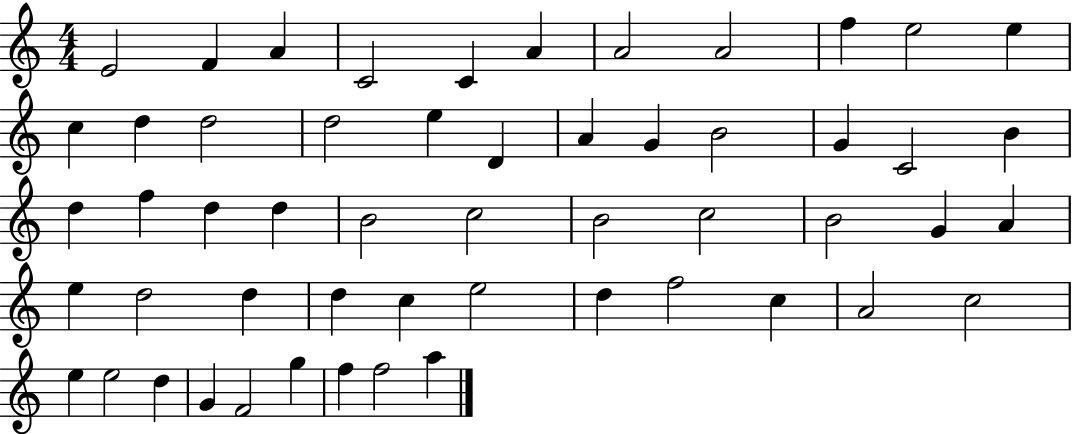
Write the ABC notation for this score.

X:1
T:
M:4/4
L:1/8
K:C
E4 F2 A2 | C4 C2 A2 | A4 A4 | f2 e4 e2 |
c2 d2 d4 | d4 e2 D2 | A2 G2 B4 | G2 C4 B2 |
d2 f2 d2 d2 | B4 c4 | B4 c4 | B4 G2 A2 |
e2 d4 d2 | d2 c2 e4 | d2 f4 c2 | A4 c4 |
e2 e4 d2 | G2 F4 g2 | f2 f4 a2 |]